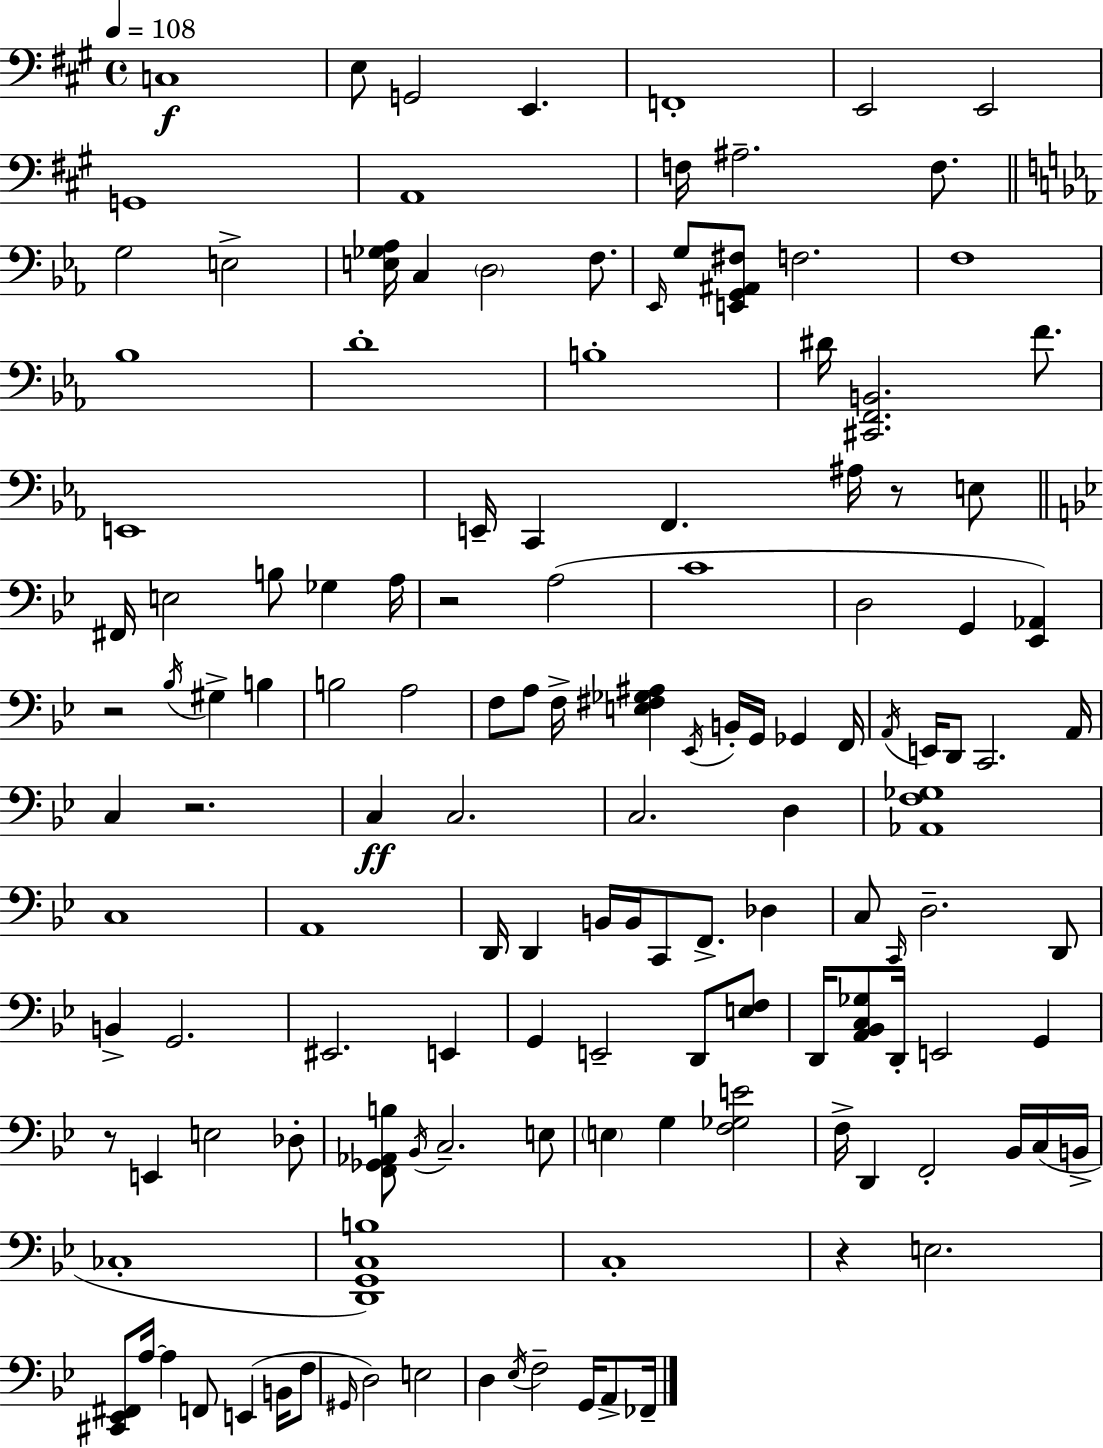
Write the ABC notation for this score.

X:1
T:
M:C
L:1/8
Q:1/4=108
K:A clef=bass
!f!=C,8 | E, =G,,4 E,,3 | .=F,,8 | E,,4 E,,4 |
=G,,8 | A,,8 | =F,/2 !tenuto!^A,6 =F,3/2 ||
K:Eb clef=bass
G,4 !accent!=E,4 | [=E,_G,A,]/2 C,2 D,4 F,3/2 | {E,,/2} G, [=E,,G,,^A,,^F,] =F,6 | F,8 |
B,8 | .D8 | .=B,8 | ^D/2 [^C,,F,,=B,,]6 F3/2 |
=E,,8 | !tenuto!=E,,/2 C,,2 F,,3 ^A,/2 z =E, ||
K:Bb clef=bass
^F,,/2 =E,4 =B, _G,2 A,/2 | z4 (A,4 | C8 | D,4 G,,2 [E,,_A,,]2) |
z4 {/B,/2} !accent!^G,2 =B,2 | =B,4 A,4 | F, A, !accent!F,/2 [=E,^F,_G,^A,]2 {/_E,,/2} .=B,,/2 =G,,/2 _G,,2 =F,,/2 | {/A,,/2} =E,,/2 D,, C,,6 A,,/2 |
C,2 z6 | !ff!C,2 C,6 | C,6 D,2 | [_A,,F,_G,]8 |
C,8 | A,,8 | D,,/2 D,,2 =B,,/2 =B,,/2 C,, !accent!F,,3/2 _D,2 | C, {C,,/2} !tenuto!D,6 D,, |
!accent!=B,,2 G,,6 | ^E,,6 =E,,2 | G,,2 !tenuto!=E,,4 D,, [=E,F,] | D,,/2 [A,,B,,C,_G,] .D,,/2 =E,,4 =G,,2 |
z =E,,2 =E,4 ._D, | [F,,_G,,_A,,=B,] {/_B,,/2} !tenuto!C,6 =E, | =E,2 G,2 [F,_G,=E]4 | !accent!F,/2 D,,2 .F,,4 B,,/2 (C,/2 !accent!=B,,/2 |
._C,8 | [D,,G,,C,=B,]8) | .C,8 | z2 =E,6 |
[^C,,E,,^F,,] A,/2- A,2 =F,, (=E,,2 =B,,/2 =F, | {^G,,/2} D,4) =E,4 | D,2 {/E,/2} !tenuto!F,4 G,,/2 !accent!A,, !tenuto!_F,,/2 |]